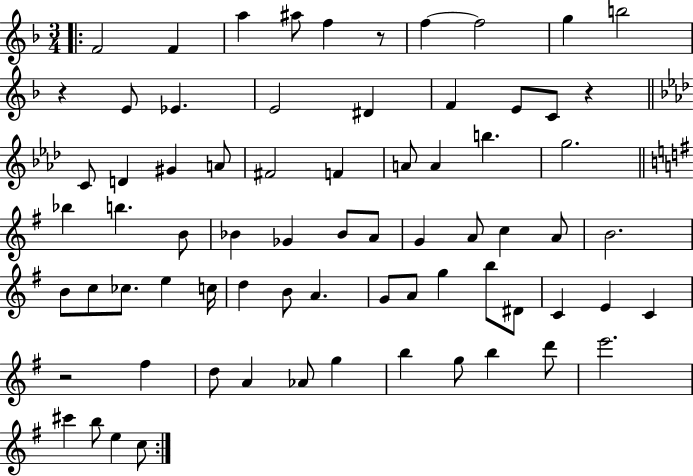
X:1
T:
M:3/4
L:1/8
K:F
|: F4 F2 | a2 ^a f2 z | f2- f4 | g2 =b4 |
z2 E _E3 | E4 ^D2 | F2 E C z2 ||
K:Fm
C =D2 ^G2 =A | ^F4 =F2 | =A =A2 =b3 | g6 ||
K:Em
_b2 =b3 =B | _B2 _G2 _B A | G2 A c2 A | B6 |
B c _c3/2 e2 =c/2 | d2 B A3 | G A g2 b ^D | C2 E2 C2 |
z4 f2 | d A2 _A g2 | b2 g b2 d' | e'6 |
^c'2 b e2 =c :|